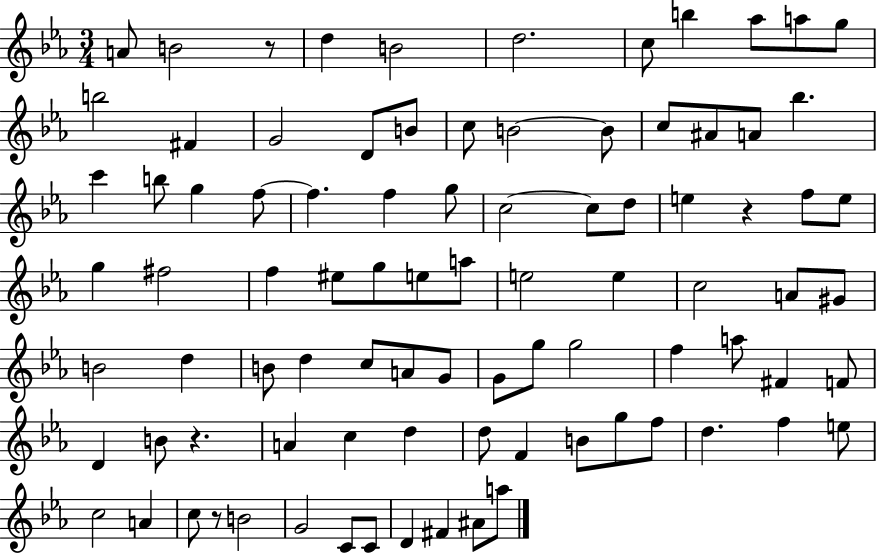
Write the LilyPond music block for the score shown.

{
  \clef treble
  \numericTimeSignature
  \time 3/4
  \key ees \major
  a'8 b'2 r8 | d''4 b'2 | d''2. | c''8 b''4 aes''8 a''8 g''8 | \break b''2 fis'4 | g'2 d'8 b'8 | c''8 b'2~ b'8 | c''8 ais'8 a'8 bes''4. | \break c'''4 b''8 g''4 f''8~ | f''4. f''4 g''8 | c''2~ c''8 d''8 | e''4 r4 f''8 e''8 | \break g''4 fis''2 | f''4 eis''8 g''8 e''8 a''8 | e''2 e''4 | c''2 a'8 gis'8 | \break b'2 d''4 | b'8 d''4 c''8 a'8 g'8 | g'8 g''8 g''2 | f''4 a''8 fis'4 f'8 | \break d'4 b'8 r4. | a'4 c''4 d''4 | d''8 f'4 b'8 g''8 f''8 | d''4. f''4 e''8 | \break c''2 a'4 | c''8 r8 b'2 | g'2 c'8 c'8 | d'4 fis'4 ais'8 a''8 | \break \bar "|."
}